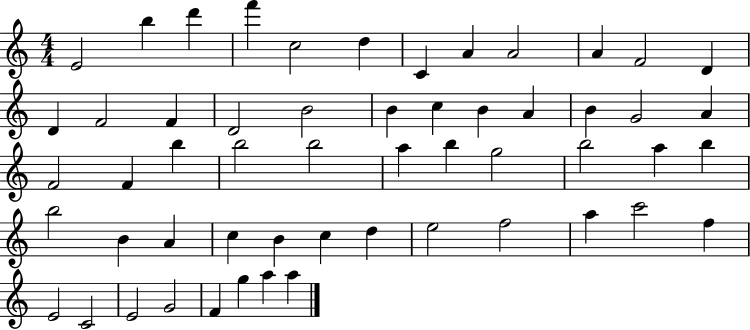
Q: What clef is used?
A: treble